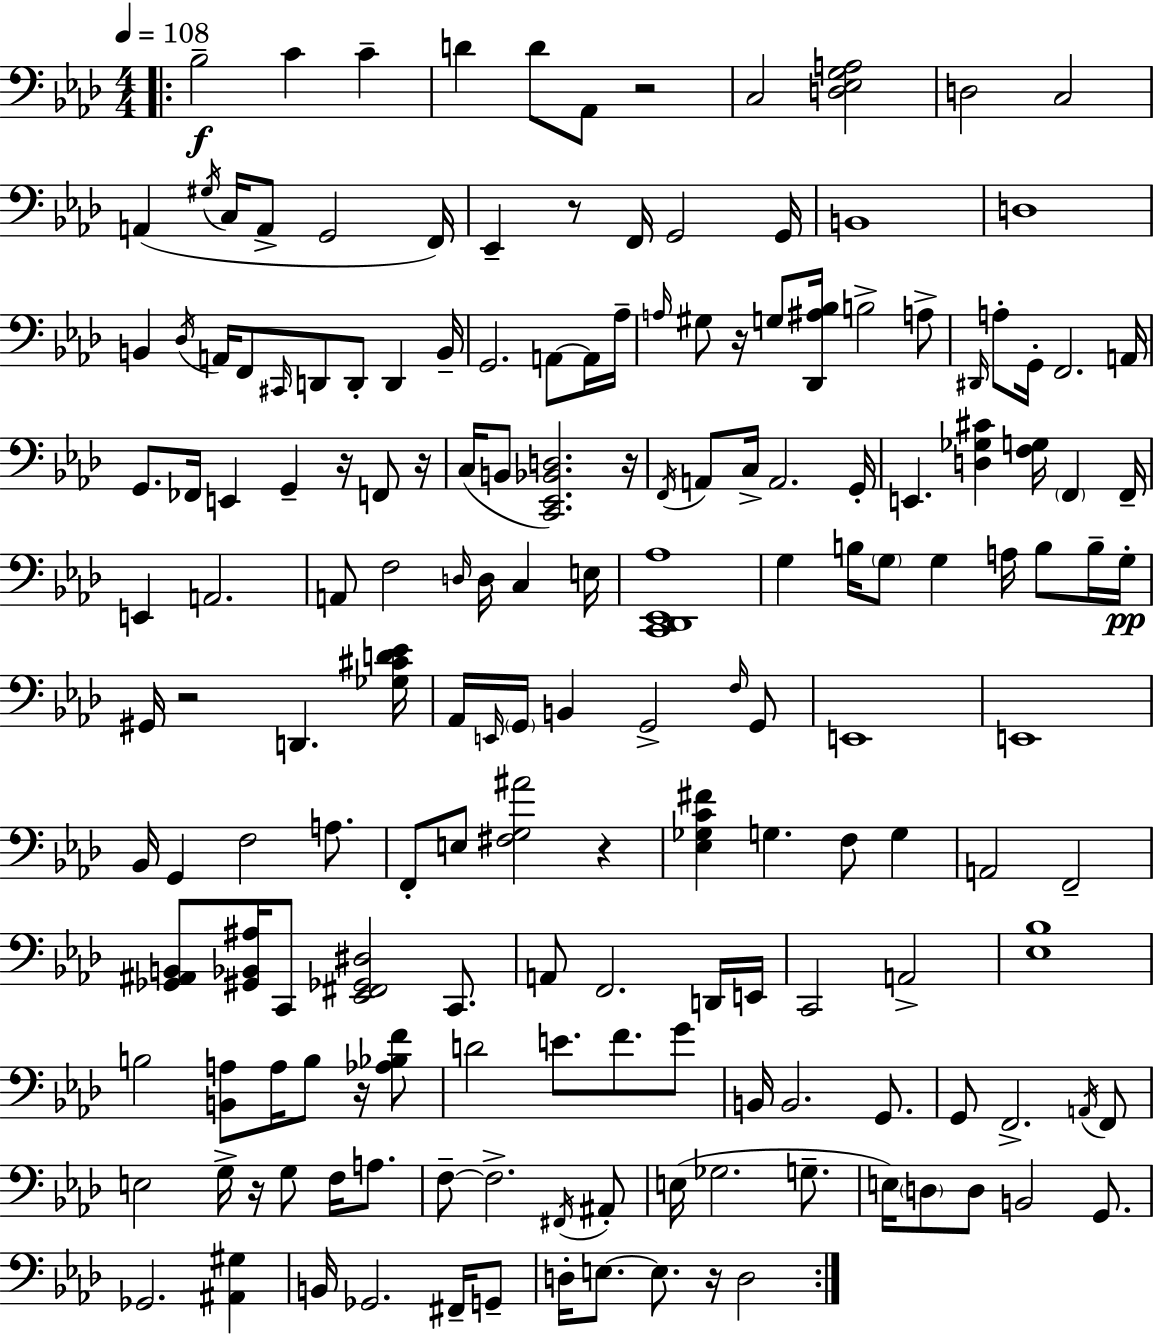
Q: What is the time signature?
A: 4/4